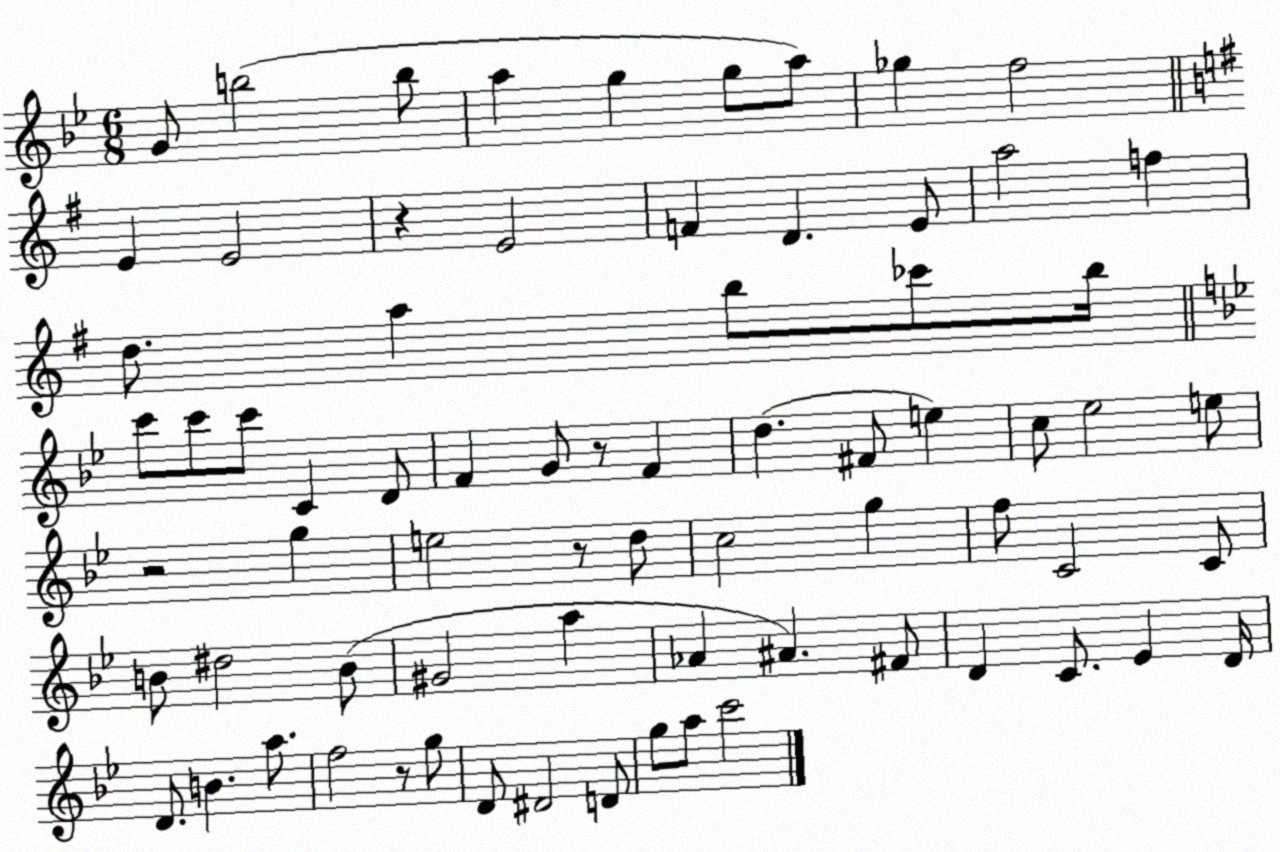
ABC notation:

X:1
T:
M:6/8
L:1/8
K:Bb
G (=b4 =b | a2 g2 g a) | _g2 f4 ||
K:G
E2 E4 | z2 E4 | =F2 D3 E | a4 =f2 |
d3/2 a2 b _c' b/2 ||
K:Bb
c' c' c' C2 D | F2 G z F2 | (d3 ^F =e2) | c e4 =e |
z4 g2 | =e4 z d | c4 g2 | f C4 C |
=B ^d4 (=B | ^G4 a2 | _A2 ^A3) ^F | D2 C3/2 E2 D/2 |
D3/2 =B3 a3/2 | f4 z g | D ^D4 =D | g a c'4 |]